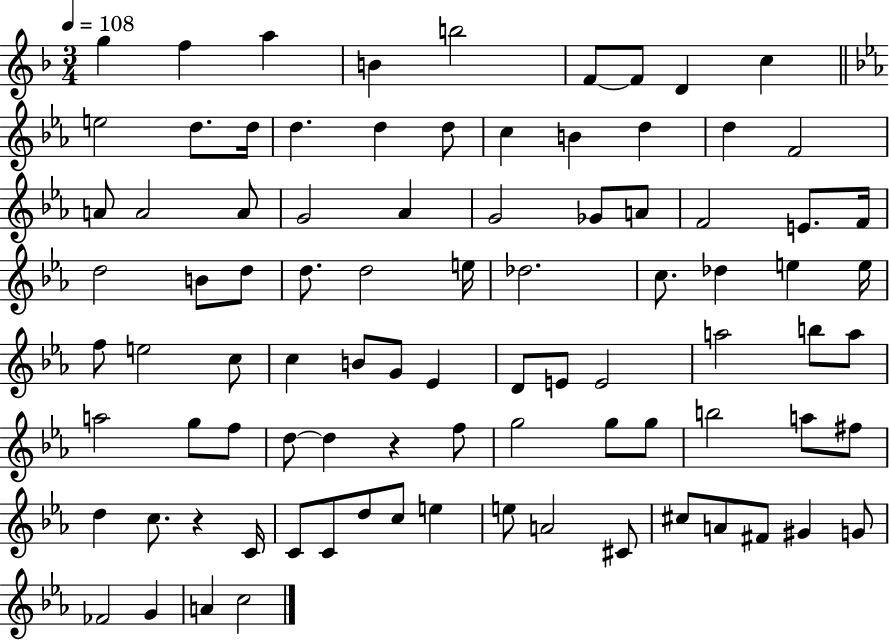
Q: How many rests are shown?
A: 2